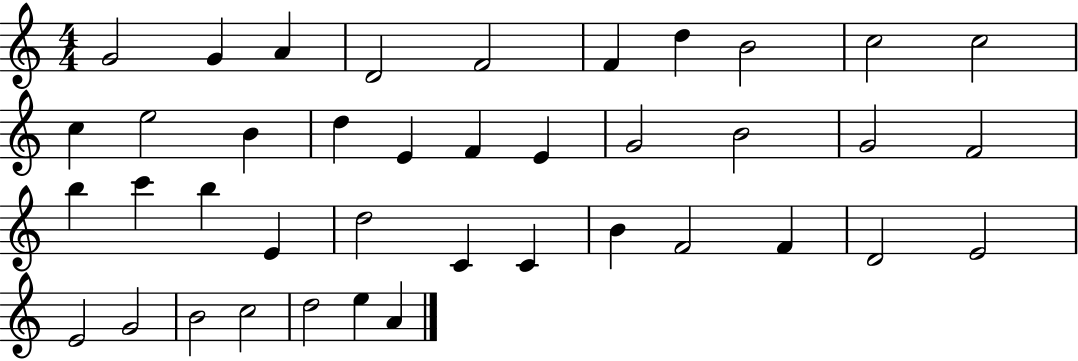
{
  \clef treble
  \numericTimeSignature
  \time 4/4
  \key c \major
  g'2 g'4 a'4 | d'2 f'2 | f'4 d''4 b'2 | c''2 c''2 | \break c''4 e''2 b'4 | d''4 e'4 f'4 e'4 | g'2 b'2 | g'2 f'2 | \break b''4 c'''4 b''4 e'4 | d''2 c'4 c'4 | b'4 f'2 f'4 | d'2 e'2 | \break e'2 g'2 | b'2 c''2 | d''2 e''4 a'4 | \bar "|."
}